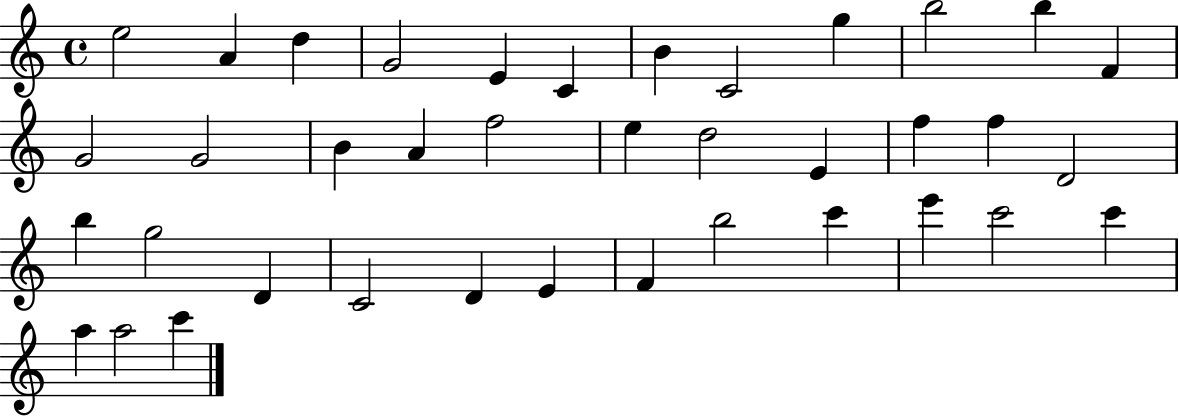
{
  \clef treble
  \time 4/4
  \defaultTimeSignature
  \key c \major
  e''2 a'4 d''4 | g'2 e'4 c'4 | b'4 c'2 g''4 | b''2 b''4 f'4 | \break g'2 g'2 | b'4 a'4 f''2 | e''4 d''2 e'4 | f''4 f''4 d'2 | \break b''4 g''2 d'4 | c'2 d'4 e'4 | f'4 b''2 c'''4 | e'''4 c'''2 c'''4 | \break a''4 a''2 c'''4 | \bar "|."
}